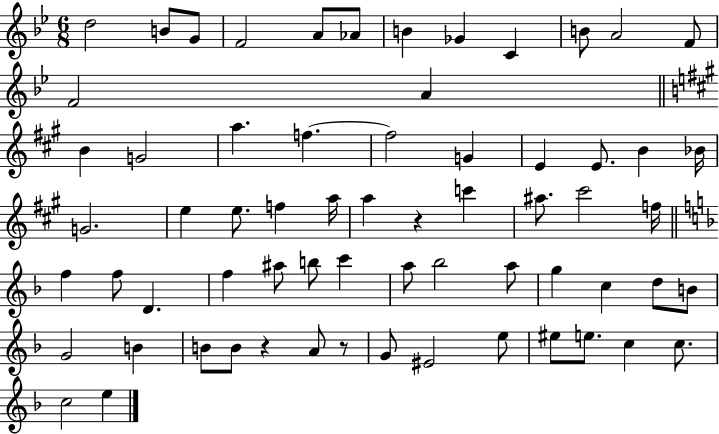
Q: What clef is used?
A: treble